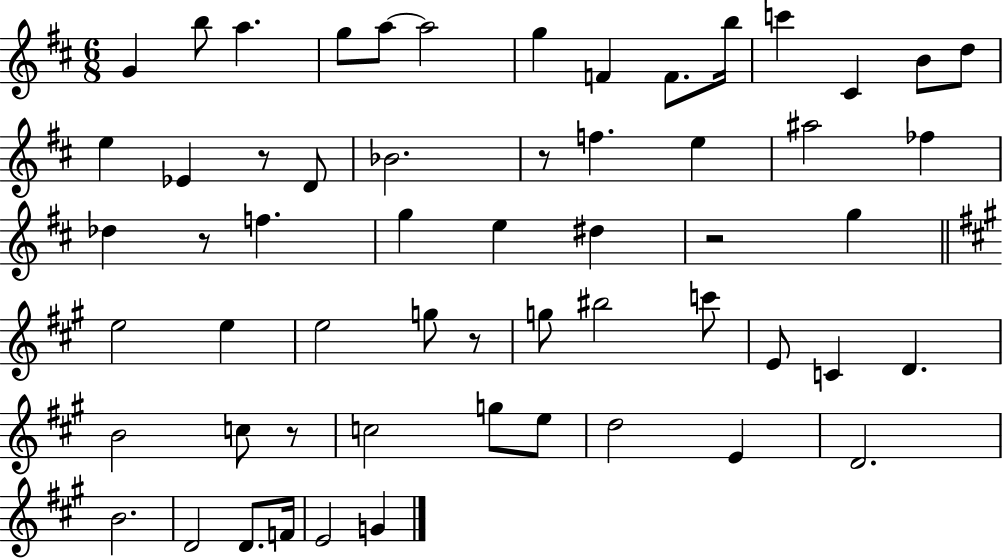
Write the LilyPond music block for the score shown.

{
  \clef treble
  \numericTimeSignature
  \time 6/8
  \key d \major
  g'4 b''8 a''4. | g''8 a''8~ a''2 | g''4 f'4 f'8. b''16 | c'''4 cis'4 b'8 d''8 | \break e''4 ees'4 r8 d'8 | bes'2. | r8 f''4. e''4 | ais''2 fes''4 | \break des''4 r8 f''4. | g''4 e''4 dis''4 | r2 g''4 | \bar "||" \break \key a \major e''2 e''4 | e''2 g''8 r8 | g''8 bis''2 c'''8 | e'8 c'4 d'4. | \break b'2 c''8 r8 | c''2 g''8 e''8 | d''2 e'4 | d'2. | \break b'2. | d'2 d'8. f'16 | e'2 g'4 | \bar "|."
}